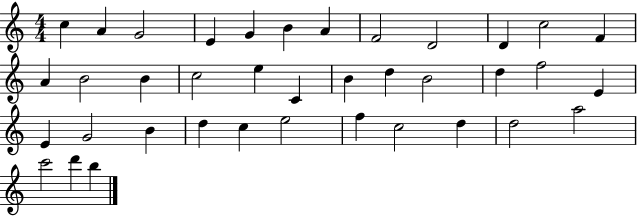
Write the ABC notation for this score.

X:1
T:
M:4/4
L:1/8
K:C
c2 A2 G4 | E2 G2 B2 A2 | F4 D4 | D2 c4 F2 |
A2 B4 B2 | c4 e2 C2 | B2 d2 B4 | d2 f4 E2 |
E2 G4 B2 | d2 c2 e4 | f2 c4 d2 | d4 a4 |
c'4 d'2 b2 |]